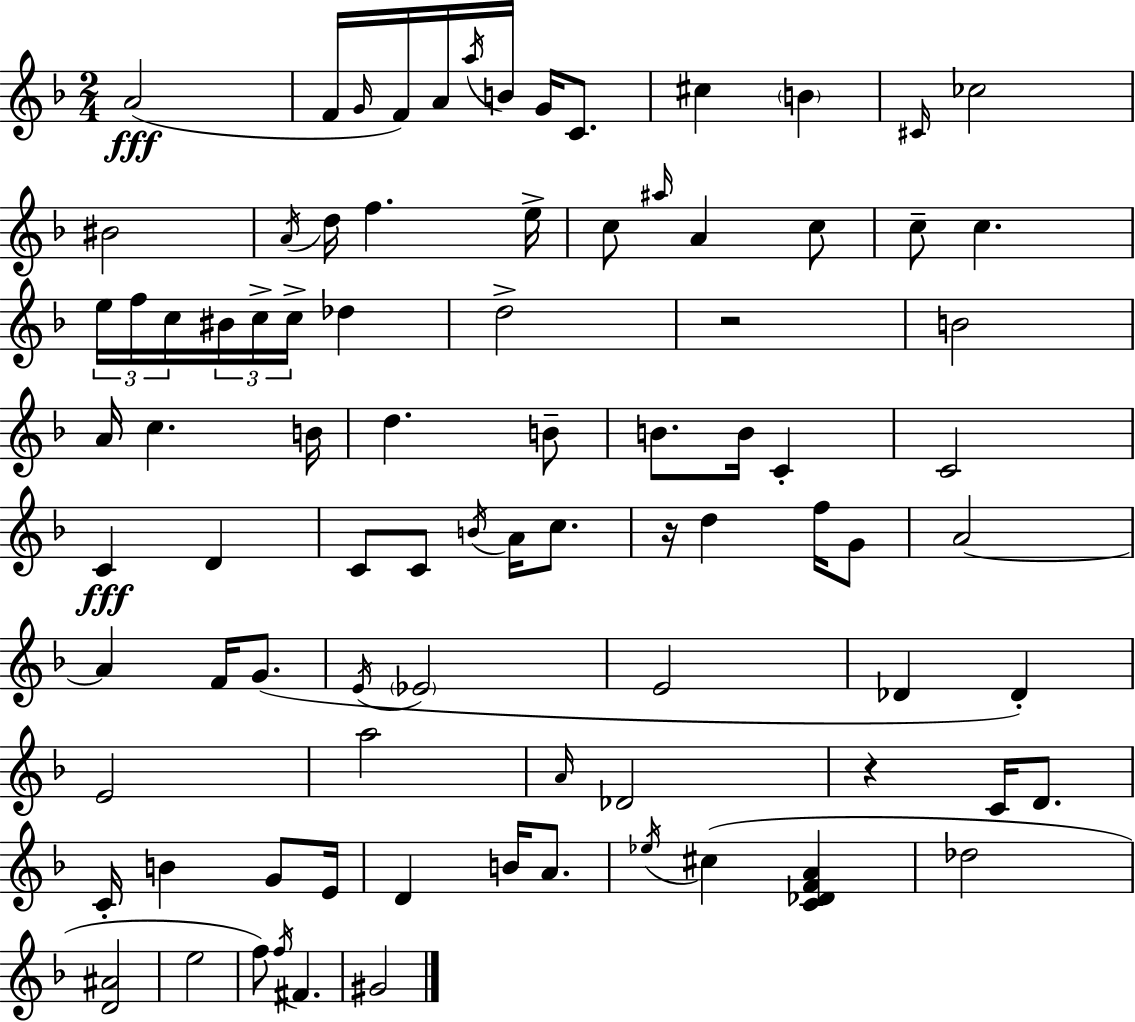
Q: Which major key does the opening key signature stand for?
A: F major